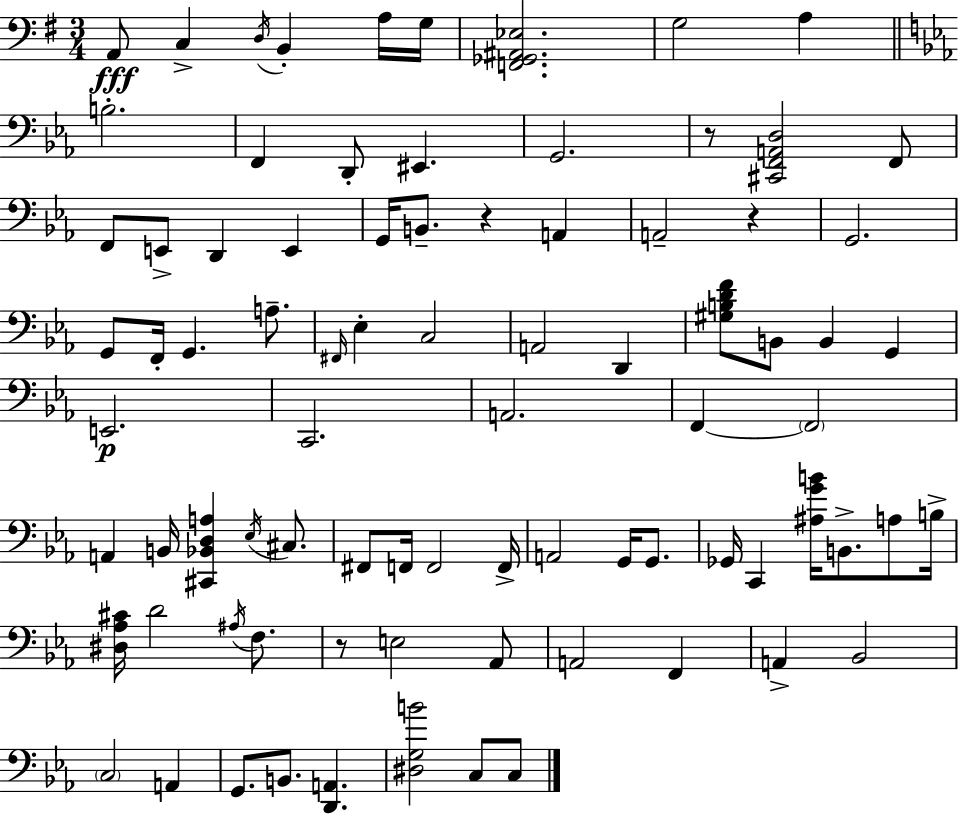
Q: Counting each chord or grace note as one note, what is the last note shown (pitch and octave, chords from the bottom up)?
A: C3